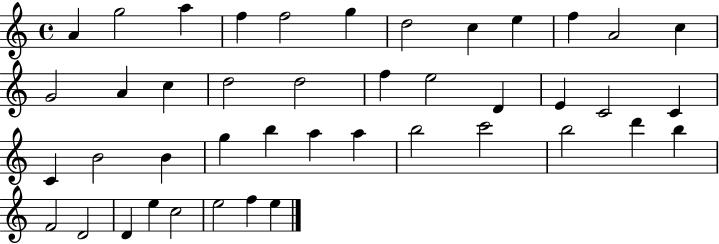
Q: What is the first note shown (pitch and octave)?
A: A4